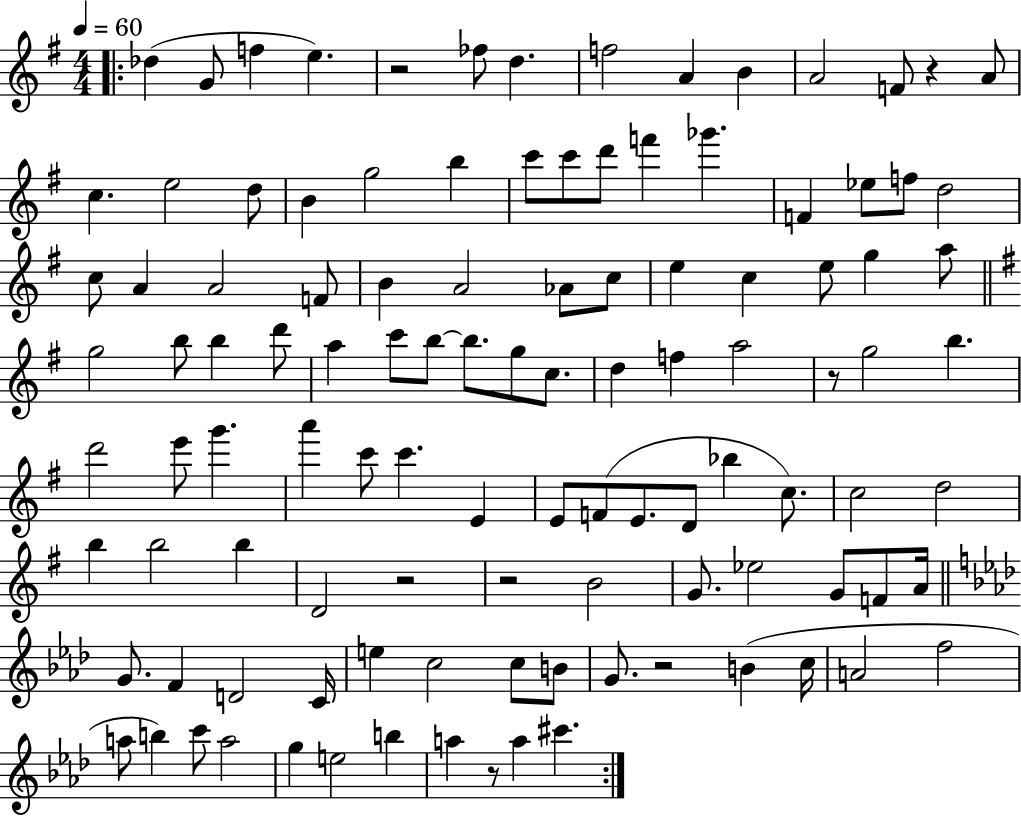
Db5/q G4/e F5/q E5/q. R/h Fb5/e D5/q. F5/h A4/q B4/q A4/h F4/e R/q A4/e C5/q. E5/h D5/e B4/q G5/h B5/q C6/e C6/e D6/e F6/q Gb6/q. F4/q Eb5/e F5/e D5/h C5/e A4/q A4/h F4/e B4/q A4/h Ab4/e C5/e E5/q C5/q E5/e G5/q A5/e G5/h B5/e B5/q D6/e A5/q C6/e B5/e B5/e. G5/e C5/e. D5/q F5/q A5/h R/e G5/h B5/q. D6/h E6/e G6/q. A6/q C6/e C6/q. E4/q E4/e F4/e E4/e. D4/e Bb5/q C5/e. C5/h D5/h B5/q B5/h B5/q D4/h R/h R/h B4/h G4/e. Eb5/h G4/e F4/e A4/s G4/e. F4/q D4/h C4/s E5/q C5/h C5/e B4/e G4/e. R/h B4/q C5/s A4/h F5/h A5/e B5/q C6/e A5/h G5/q E5/h B5/q A5/q R/e A5/q C#6/q.